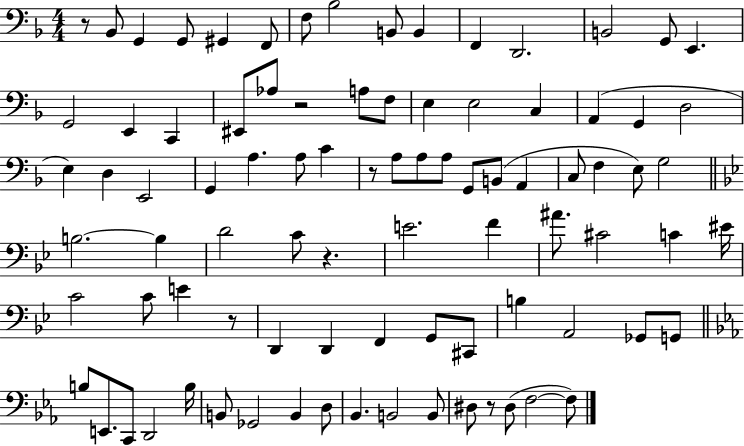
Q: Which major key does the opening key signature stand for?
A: F major